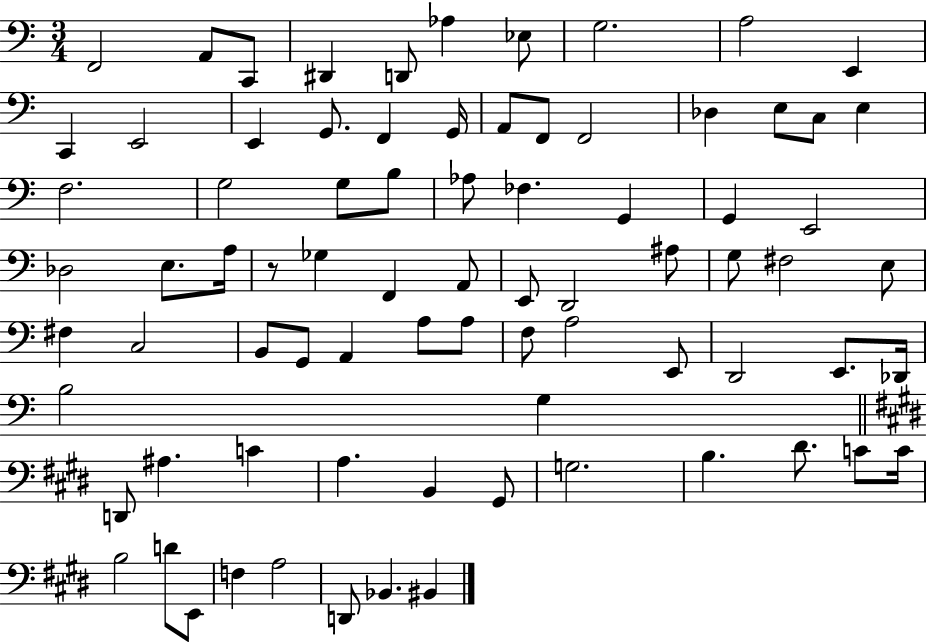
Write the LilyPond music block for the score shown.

{
  \clef bass
  \numericTimeSignature
  \time 3/4
  \key c \major
  f,2 a,8 c,8 | dis,4 d,8 aes4 ees8 | g2. | a2 e,4 | \break c,4 e,2 | e,4 g,8. f,4 g,16 | a,8 f,8 f,2 | des4 e8 c8 e4 | \break f2. | g2 g8 b8 | aes8 fes4. g,4 | g,4 e,2 | \break des2 e8. a16 | r8 ges4 f,4 a,8 | e,8 d,2 ais8 | g8 fis2 e8 | \break fis4 c2 | b,8 g,8 a,4 a8 a8 | f8 a2 e,8 | d,2 e,8. des,16 | \break b2 g4 | \bar "||" \break \key e \major d,8 ais4. c'4 | a4. b,4 gis,8 | g2. | b4. dis'8. c'8 c'16 | \break b2 d'8 e,8 | f4 a2 | d,8 bes,4. bis,4 | \bar "|."
}